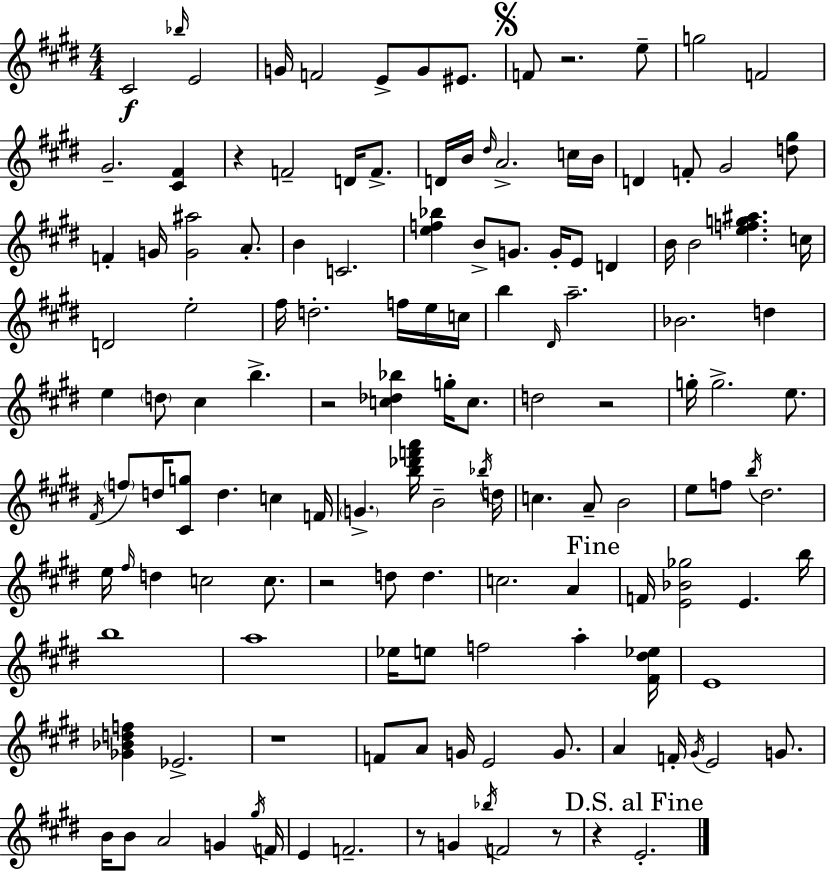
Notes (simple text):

C#4/h {Bb5/s} E4/h G4/s F4/h E4/e G4/e E#4/e. F4/e R/h. E5/e G5/h F4/h G#4/h. [C#4,F#4]/q R/q F4/h D4/s F4/e. D4/s B4/s {D#5/s} A4/h. C5/s B4/s D4/q F4/e G#4/h [D5,G#5]/e F4/q G4/s [G4,A#5]/h A4/e. B4/q C4/h. [E5,F5,Bb5]/q B4/e G4/e. G4/s E4/e D4/q B4/s B4/h [E5,F5,G5,A#5]/q. C5/s D4/h E5/h F#5/s D5/h. F5/s E5/s C5/s B5/q {D#4/s} A5/h. Bb4/h. D5/q E5/q D5/e C#5/q B5/q. R/h [C5,Db5,Bb5]/q G5/s C5/e. D5/h R/h G5/s G5/h. E5/e. {F#4/s} F5/e D5/s [C#4,G5]/e D5/q. C5/q F4/s G4/q. [B5,Db6,F6,A6]/s B4/h {Bb5/s} D5/s C5/q. A4/e B4/h E5/e F5/e {B5/s} D#5/h. E5/s {F#5/s} D5/q C5/h C5/e. R/h D5/e D5/q. C5/h. A4/q F4/s [E4,Bb4,Gb5]/h E4/q. B5/s B5/w A5/w Eb5/s E5/e F5/h A5/q [F#4,D#5,Eb5]/s E4/w [Gb4,Bb4,D5,F5]/q Eb4/h. R/w F4/e A4/e G4/s E4/h G4/e. A4/q F4/s {G#4/s} E4/h G4/e. B4/s B4/e A4/h G4/q {G#5/s} F4/s E4/q F4/h. R/e G4/q {Bb5/s} F4/h R/e R/q E4/h.